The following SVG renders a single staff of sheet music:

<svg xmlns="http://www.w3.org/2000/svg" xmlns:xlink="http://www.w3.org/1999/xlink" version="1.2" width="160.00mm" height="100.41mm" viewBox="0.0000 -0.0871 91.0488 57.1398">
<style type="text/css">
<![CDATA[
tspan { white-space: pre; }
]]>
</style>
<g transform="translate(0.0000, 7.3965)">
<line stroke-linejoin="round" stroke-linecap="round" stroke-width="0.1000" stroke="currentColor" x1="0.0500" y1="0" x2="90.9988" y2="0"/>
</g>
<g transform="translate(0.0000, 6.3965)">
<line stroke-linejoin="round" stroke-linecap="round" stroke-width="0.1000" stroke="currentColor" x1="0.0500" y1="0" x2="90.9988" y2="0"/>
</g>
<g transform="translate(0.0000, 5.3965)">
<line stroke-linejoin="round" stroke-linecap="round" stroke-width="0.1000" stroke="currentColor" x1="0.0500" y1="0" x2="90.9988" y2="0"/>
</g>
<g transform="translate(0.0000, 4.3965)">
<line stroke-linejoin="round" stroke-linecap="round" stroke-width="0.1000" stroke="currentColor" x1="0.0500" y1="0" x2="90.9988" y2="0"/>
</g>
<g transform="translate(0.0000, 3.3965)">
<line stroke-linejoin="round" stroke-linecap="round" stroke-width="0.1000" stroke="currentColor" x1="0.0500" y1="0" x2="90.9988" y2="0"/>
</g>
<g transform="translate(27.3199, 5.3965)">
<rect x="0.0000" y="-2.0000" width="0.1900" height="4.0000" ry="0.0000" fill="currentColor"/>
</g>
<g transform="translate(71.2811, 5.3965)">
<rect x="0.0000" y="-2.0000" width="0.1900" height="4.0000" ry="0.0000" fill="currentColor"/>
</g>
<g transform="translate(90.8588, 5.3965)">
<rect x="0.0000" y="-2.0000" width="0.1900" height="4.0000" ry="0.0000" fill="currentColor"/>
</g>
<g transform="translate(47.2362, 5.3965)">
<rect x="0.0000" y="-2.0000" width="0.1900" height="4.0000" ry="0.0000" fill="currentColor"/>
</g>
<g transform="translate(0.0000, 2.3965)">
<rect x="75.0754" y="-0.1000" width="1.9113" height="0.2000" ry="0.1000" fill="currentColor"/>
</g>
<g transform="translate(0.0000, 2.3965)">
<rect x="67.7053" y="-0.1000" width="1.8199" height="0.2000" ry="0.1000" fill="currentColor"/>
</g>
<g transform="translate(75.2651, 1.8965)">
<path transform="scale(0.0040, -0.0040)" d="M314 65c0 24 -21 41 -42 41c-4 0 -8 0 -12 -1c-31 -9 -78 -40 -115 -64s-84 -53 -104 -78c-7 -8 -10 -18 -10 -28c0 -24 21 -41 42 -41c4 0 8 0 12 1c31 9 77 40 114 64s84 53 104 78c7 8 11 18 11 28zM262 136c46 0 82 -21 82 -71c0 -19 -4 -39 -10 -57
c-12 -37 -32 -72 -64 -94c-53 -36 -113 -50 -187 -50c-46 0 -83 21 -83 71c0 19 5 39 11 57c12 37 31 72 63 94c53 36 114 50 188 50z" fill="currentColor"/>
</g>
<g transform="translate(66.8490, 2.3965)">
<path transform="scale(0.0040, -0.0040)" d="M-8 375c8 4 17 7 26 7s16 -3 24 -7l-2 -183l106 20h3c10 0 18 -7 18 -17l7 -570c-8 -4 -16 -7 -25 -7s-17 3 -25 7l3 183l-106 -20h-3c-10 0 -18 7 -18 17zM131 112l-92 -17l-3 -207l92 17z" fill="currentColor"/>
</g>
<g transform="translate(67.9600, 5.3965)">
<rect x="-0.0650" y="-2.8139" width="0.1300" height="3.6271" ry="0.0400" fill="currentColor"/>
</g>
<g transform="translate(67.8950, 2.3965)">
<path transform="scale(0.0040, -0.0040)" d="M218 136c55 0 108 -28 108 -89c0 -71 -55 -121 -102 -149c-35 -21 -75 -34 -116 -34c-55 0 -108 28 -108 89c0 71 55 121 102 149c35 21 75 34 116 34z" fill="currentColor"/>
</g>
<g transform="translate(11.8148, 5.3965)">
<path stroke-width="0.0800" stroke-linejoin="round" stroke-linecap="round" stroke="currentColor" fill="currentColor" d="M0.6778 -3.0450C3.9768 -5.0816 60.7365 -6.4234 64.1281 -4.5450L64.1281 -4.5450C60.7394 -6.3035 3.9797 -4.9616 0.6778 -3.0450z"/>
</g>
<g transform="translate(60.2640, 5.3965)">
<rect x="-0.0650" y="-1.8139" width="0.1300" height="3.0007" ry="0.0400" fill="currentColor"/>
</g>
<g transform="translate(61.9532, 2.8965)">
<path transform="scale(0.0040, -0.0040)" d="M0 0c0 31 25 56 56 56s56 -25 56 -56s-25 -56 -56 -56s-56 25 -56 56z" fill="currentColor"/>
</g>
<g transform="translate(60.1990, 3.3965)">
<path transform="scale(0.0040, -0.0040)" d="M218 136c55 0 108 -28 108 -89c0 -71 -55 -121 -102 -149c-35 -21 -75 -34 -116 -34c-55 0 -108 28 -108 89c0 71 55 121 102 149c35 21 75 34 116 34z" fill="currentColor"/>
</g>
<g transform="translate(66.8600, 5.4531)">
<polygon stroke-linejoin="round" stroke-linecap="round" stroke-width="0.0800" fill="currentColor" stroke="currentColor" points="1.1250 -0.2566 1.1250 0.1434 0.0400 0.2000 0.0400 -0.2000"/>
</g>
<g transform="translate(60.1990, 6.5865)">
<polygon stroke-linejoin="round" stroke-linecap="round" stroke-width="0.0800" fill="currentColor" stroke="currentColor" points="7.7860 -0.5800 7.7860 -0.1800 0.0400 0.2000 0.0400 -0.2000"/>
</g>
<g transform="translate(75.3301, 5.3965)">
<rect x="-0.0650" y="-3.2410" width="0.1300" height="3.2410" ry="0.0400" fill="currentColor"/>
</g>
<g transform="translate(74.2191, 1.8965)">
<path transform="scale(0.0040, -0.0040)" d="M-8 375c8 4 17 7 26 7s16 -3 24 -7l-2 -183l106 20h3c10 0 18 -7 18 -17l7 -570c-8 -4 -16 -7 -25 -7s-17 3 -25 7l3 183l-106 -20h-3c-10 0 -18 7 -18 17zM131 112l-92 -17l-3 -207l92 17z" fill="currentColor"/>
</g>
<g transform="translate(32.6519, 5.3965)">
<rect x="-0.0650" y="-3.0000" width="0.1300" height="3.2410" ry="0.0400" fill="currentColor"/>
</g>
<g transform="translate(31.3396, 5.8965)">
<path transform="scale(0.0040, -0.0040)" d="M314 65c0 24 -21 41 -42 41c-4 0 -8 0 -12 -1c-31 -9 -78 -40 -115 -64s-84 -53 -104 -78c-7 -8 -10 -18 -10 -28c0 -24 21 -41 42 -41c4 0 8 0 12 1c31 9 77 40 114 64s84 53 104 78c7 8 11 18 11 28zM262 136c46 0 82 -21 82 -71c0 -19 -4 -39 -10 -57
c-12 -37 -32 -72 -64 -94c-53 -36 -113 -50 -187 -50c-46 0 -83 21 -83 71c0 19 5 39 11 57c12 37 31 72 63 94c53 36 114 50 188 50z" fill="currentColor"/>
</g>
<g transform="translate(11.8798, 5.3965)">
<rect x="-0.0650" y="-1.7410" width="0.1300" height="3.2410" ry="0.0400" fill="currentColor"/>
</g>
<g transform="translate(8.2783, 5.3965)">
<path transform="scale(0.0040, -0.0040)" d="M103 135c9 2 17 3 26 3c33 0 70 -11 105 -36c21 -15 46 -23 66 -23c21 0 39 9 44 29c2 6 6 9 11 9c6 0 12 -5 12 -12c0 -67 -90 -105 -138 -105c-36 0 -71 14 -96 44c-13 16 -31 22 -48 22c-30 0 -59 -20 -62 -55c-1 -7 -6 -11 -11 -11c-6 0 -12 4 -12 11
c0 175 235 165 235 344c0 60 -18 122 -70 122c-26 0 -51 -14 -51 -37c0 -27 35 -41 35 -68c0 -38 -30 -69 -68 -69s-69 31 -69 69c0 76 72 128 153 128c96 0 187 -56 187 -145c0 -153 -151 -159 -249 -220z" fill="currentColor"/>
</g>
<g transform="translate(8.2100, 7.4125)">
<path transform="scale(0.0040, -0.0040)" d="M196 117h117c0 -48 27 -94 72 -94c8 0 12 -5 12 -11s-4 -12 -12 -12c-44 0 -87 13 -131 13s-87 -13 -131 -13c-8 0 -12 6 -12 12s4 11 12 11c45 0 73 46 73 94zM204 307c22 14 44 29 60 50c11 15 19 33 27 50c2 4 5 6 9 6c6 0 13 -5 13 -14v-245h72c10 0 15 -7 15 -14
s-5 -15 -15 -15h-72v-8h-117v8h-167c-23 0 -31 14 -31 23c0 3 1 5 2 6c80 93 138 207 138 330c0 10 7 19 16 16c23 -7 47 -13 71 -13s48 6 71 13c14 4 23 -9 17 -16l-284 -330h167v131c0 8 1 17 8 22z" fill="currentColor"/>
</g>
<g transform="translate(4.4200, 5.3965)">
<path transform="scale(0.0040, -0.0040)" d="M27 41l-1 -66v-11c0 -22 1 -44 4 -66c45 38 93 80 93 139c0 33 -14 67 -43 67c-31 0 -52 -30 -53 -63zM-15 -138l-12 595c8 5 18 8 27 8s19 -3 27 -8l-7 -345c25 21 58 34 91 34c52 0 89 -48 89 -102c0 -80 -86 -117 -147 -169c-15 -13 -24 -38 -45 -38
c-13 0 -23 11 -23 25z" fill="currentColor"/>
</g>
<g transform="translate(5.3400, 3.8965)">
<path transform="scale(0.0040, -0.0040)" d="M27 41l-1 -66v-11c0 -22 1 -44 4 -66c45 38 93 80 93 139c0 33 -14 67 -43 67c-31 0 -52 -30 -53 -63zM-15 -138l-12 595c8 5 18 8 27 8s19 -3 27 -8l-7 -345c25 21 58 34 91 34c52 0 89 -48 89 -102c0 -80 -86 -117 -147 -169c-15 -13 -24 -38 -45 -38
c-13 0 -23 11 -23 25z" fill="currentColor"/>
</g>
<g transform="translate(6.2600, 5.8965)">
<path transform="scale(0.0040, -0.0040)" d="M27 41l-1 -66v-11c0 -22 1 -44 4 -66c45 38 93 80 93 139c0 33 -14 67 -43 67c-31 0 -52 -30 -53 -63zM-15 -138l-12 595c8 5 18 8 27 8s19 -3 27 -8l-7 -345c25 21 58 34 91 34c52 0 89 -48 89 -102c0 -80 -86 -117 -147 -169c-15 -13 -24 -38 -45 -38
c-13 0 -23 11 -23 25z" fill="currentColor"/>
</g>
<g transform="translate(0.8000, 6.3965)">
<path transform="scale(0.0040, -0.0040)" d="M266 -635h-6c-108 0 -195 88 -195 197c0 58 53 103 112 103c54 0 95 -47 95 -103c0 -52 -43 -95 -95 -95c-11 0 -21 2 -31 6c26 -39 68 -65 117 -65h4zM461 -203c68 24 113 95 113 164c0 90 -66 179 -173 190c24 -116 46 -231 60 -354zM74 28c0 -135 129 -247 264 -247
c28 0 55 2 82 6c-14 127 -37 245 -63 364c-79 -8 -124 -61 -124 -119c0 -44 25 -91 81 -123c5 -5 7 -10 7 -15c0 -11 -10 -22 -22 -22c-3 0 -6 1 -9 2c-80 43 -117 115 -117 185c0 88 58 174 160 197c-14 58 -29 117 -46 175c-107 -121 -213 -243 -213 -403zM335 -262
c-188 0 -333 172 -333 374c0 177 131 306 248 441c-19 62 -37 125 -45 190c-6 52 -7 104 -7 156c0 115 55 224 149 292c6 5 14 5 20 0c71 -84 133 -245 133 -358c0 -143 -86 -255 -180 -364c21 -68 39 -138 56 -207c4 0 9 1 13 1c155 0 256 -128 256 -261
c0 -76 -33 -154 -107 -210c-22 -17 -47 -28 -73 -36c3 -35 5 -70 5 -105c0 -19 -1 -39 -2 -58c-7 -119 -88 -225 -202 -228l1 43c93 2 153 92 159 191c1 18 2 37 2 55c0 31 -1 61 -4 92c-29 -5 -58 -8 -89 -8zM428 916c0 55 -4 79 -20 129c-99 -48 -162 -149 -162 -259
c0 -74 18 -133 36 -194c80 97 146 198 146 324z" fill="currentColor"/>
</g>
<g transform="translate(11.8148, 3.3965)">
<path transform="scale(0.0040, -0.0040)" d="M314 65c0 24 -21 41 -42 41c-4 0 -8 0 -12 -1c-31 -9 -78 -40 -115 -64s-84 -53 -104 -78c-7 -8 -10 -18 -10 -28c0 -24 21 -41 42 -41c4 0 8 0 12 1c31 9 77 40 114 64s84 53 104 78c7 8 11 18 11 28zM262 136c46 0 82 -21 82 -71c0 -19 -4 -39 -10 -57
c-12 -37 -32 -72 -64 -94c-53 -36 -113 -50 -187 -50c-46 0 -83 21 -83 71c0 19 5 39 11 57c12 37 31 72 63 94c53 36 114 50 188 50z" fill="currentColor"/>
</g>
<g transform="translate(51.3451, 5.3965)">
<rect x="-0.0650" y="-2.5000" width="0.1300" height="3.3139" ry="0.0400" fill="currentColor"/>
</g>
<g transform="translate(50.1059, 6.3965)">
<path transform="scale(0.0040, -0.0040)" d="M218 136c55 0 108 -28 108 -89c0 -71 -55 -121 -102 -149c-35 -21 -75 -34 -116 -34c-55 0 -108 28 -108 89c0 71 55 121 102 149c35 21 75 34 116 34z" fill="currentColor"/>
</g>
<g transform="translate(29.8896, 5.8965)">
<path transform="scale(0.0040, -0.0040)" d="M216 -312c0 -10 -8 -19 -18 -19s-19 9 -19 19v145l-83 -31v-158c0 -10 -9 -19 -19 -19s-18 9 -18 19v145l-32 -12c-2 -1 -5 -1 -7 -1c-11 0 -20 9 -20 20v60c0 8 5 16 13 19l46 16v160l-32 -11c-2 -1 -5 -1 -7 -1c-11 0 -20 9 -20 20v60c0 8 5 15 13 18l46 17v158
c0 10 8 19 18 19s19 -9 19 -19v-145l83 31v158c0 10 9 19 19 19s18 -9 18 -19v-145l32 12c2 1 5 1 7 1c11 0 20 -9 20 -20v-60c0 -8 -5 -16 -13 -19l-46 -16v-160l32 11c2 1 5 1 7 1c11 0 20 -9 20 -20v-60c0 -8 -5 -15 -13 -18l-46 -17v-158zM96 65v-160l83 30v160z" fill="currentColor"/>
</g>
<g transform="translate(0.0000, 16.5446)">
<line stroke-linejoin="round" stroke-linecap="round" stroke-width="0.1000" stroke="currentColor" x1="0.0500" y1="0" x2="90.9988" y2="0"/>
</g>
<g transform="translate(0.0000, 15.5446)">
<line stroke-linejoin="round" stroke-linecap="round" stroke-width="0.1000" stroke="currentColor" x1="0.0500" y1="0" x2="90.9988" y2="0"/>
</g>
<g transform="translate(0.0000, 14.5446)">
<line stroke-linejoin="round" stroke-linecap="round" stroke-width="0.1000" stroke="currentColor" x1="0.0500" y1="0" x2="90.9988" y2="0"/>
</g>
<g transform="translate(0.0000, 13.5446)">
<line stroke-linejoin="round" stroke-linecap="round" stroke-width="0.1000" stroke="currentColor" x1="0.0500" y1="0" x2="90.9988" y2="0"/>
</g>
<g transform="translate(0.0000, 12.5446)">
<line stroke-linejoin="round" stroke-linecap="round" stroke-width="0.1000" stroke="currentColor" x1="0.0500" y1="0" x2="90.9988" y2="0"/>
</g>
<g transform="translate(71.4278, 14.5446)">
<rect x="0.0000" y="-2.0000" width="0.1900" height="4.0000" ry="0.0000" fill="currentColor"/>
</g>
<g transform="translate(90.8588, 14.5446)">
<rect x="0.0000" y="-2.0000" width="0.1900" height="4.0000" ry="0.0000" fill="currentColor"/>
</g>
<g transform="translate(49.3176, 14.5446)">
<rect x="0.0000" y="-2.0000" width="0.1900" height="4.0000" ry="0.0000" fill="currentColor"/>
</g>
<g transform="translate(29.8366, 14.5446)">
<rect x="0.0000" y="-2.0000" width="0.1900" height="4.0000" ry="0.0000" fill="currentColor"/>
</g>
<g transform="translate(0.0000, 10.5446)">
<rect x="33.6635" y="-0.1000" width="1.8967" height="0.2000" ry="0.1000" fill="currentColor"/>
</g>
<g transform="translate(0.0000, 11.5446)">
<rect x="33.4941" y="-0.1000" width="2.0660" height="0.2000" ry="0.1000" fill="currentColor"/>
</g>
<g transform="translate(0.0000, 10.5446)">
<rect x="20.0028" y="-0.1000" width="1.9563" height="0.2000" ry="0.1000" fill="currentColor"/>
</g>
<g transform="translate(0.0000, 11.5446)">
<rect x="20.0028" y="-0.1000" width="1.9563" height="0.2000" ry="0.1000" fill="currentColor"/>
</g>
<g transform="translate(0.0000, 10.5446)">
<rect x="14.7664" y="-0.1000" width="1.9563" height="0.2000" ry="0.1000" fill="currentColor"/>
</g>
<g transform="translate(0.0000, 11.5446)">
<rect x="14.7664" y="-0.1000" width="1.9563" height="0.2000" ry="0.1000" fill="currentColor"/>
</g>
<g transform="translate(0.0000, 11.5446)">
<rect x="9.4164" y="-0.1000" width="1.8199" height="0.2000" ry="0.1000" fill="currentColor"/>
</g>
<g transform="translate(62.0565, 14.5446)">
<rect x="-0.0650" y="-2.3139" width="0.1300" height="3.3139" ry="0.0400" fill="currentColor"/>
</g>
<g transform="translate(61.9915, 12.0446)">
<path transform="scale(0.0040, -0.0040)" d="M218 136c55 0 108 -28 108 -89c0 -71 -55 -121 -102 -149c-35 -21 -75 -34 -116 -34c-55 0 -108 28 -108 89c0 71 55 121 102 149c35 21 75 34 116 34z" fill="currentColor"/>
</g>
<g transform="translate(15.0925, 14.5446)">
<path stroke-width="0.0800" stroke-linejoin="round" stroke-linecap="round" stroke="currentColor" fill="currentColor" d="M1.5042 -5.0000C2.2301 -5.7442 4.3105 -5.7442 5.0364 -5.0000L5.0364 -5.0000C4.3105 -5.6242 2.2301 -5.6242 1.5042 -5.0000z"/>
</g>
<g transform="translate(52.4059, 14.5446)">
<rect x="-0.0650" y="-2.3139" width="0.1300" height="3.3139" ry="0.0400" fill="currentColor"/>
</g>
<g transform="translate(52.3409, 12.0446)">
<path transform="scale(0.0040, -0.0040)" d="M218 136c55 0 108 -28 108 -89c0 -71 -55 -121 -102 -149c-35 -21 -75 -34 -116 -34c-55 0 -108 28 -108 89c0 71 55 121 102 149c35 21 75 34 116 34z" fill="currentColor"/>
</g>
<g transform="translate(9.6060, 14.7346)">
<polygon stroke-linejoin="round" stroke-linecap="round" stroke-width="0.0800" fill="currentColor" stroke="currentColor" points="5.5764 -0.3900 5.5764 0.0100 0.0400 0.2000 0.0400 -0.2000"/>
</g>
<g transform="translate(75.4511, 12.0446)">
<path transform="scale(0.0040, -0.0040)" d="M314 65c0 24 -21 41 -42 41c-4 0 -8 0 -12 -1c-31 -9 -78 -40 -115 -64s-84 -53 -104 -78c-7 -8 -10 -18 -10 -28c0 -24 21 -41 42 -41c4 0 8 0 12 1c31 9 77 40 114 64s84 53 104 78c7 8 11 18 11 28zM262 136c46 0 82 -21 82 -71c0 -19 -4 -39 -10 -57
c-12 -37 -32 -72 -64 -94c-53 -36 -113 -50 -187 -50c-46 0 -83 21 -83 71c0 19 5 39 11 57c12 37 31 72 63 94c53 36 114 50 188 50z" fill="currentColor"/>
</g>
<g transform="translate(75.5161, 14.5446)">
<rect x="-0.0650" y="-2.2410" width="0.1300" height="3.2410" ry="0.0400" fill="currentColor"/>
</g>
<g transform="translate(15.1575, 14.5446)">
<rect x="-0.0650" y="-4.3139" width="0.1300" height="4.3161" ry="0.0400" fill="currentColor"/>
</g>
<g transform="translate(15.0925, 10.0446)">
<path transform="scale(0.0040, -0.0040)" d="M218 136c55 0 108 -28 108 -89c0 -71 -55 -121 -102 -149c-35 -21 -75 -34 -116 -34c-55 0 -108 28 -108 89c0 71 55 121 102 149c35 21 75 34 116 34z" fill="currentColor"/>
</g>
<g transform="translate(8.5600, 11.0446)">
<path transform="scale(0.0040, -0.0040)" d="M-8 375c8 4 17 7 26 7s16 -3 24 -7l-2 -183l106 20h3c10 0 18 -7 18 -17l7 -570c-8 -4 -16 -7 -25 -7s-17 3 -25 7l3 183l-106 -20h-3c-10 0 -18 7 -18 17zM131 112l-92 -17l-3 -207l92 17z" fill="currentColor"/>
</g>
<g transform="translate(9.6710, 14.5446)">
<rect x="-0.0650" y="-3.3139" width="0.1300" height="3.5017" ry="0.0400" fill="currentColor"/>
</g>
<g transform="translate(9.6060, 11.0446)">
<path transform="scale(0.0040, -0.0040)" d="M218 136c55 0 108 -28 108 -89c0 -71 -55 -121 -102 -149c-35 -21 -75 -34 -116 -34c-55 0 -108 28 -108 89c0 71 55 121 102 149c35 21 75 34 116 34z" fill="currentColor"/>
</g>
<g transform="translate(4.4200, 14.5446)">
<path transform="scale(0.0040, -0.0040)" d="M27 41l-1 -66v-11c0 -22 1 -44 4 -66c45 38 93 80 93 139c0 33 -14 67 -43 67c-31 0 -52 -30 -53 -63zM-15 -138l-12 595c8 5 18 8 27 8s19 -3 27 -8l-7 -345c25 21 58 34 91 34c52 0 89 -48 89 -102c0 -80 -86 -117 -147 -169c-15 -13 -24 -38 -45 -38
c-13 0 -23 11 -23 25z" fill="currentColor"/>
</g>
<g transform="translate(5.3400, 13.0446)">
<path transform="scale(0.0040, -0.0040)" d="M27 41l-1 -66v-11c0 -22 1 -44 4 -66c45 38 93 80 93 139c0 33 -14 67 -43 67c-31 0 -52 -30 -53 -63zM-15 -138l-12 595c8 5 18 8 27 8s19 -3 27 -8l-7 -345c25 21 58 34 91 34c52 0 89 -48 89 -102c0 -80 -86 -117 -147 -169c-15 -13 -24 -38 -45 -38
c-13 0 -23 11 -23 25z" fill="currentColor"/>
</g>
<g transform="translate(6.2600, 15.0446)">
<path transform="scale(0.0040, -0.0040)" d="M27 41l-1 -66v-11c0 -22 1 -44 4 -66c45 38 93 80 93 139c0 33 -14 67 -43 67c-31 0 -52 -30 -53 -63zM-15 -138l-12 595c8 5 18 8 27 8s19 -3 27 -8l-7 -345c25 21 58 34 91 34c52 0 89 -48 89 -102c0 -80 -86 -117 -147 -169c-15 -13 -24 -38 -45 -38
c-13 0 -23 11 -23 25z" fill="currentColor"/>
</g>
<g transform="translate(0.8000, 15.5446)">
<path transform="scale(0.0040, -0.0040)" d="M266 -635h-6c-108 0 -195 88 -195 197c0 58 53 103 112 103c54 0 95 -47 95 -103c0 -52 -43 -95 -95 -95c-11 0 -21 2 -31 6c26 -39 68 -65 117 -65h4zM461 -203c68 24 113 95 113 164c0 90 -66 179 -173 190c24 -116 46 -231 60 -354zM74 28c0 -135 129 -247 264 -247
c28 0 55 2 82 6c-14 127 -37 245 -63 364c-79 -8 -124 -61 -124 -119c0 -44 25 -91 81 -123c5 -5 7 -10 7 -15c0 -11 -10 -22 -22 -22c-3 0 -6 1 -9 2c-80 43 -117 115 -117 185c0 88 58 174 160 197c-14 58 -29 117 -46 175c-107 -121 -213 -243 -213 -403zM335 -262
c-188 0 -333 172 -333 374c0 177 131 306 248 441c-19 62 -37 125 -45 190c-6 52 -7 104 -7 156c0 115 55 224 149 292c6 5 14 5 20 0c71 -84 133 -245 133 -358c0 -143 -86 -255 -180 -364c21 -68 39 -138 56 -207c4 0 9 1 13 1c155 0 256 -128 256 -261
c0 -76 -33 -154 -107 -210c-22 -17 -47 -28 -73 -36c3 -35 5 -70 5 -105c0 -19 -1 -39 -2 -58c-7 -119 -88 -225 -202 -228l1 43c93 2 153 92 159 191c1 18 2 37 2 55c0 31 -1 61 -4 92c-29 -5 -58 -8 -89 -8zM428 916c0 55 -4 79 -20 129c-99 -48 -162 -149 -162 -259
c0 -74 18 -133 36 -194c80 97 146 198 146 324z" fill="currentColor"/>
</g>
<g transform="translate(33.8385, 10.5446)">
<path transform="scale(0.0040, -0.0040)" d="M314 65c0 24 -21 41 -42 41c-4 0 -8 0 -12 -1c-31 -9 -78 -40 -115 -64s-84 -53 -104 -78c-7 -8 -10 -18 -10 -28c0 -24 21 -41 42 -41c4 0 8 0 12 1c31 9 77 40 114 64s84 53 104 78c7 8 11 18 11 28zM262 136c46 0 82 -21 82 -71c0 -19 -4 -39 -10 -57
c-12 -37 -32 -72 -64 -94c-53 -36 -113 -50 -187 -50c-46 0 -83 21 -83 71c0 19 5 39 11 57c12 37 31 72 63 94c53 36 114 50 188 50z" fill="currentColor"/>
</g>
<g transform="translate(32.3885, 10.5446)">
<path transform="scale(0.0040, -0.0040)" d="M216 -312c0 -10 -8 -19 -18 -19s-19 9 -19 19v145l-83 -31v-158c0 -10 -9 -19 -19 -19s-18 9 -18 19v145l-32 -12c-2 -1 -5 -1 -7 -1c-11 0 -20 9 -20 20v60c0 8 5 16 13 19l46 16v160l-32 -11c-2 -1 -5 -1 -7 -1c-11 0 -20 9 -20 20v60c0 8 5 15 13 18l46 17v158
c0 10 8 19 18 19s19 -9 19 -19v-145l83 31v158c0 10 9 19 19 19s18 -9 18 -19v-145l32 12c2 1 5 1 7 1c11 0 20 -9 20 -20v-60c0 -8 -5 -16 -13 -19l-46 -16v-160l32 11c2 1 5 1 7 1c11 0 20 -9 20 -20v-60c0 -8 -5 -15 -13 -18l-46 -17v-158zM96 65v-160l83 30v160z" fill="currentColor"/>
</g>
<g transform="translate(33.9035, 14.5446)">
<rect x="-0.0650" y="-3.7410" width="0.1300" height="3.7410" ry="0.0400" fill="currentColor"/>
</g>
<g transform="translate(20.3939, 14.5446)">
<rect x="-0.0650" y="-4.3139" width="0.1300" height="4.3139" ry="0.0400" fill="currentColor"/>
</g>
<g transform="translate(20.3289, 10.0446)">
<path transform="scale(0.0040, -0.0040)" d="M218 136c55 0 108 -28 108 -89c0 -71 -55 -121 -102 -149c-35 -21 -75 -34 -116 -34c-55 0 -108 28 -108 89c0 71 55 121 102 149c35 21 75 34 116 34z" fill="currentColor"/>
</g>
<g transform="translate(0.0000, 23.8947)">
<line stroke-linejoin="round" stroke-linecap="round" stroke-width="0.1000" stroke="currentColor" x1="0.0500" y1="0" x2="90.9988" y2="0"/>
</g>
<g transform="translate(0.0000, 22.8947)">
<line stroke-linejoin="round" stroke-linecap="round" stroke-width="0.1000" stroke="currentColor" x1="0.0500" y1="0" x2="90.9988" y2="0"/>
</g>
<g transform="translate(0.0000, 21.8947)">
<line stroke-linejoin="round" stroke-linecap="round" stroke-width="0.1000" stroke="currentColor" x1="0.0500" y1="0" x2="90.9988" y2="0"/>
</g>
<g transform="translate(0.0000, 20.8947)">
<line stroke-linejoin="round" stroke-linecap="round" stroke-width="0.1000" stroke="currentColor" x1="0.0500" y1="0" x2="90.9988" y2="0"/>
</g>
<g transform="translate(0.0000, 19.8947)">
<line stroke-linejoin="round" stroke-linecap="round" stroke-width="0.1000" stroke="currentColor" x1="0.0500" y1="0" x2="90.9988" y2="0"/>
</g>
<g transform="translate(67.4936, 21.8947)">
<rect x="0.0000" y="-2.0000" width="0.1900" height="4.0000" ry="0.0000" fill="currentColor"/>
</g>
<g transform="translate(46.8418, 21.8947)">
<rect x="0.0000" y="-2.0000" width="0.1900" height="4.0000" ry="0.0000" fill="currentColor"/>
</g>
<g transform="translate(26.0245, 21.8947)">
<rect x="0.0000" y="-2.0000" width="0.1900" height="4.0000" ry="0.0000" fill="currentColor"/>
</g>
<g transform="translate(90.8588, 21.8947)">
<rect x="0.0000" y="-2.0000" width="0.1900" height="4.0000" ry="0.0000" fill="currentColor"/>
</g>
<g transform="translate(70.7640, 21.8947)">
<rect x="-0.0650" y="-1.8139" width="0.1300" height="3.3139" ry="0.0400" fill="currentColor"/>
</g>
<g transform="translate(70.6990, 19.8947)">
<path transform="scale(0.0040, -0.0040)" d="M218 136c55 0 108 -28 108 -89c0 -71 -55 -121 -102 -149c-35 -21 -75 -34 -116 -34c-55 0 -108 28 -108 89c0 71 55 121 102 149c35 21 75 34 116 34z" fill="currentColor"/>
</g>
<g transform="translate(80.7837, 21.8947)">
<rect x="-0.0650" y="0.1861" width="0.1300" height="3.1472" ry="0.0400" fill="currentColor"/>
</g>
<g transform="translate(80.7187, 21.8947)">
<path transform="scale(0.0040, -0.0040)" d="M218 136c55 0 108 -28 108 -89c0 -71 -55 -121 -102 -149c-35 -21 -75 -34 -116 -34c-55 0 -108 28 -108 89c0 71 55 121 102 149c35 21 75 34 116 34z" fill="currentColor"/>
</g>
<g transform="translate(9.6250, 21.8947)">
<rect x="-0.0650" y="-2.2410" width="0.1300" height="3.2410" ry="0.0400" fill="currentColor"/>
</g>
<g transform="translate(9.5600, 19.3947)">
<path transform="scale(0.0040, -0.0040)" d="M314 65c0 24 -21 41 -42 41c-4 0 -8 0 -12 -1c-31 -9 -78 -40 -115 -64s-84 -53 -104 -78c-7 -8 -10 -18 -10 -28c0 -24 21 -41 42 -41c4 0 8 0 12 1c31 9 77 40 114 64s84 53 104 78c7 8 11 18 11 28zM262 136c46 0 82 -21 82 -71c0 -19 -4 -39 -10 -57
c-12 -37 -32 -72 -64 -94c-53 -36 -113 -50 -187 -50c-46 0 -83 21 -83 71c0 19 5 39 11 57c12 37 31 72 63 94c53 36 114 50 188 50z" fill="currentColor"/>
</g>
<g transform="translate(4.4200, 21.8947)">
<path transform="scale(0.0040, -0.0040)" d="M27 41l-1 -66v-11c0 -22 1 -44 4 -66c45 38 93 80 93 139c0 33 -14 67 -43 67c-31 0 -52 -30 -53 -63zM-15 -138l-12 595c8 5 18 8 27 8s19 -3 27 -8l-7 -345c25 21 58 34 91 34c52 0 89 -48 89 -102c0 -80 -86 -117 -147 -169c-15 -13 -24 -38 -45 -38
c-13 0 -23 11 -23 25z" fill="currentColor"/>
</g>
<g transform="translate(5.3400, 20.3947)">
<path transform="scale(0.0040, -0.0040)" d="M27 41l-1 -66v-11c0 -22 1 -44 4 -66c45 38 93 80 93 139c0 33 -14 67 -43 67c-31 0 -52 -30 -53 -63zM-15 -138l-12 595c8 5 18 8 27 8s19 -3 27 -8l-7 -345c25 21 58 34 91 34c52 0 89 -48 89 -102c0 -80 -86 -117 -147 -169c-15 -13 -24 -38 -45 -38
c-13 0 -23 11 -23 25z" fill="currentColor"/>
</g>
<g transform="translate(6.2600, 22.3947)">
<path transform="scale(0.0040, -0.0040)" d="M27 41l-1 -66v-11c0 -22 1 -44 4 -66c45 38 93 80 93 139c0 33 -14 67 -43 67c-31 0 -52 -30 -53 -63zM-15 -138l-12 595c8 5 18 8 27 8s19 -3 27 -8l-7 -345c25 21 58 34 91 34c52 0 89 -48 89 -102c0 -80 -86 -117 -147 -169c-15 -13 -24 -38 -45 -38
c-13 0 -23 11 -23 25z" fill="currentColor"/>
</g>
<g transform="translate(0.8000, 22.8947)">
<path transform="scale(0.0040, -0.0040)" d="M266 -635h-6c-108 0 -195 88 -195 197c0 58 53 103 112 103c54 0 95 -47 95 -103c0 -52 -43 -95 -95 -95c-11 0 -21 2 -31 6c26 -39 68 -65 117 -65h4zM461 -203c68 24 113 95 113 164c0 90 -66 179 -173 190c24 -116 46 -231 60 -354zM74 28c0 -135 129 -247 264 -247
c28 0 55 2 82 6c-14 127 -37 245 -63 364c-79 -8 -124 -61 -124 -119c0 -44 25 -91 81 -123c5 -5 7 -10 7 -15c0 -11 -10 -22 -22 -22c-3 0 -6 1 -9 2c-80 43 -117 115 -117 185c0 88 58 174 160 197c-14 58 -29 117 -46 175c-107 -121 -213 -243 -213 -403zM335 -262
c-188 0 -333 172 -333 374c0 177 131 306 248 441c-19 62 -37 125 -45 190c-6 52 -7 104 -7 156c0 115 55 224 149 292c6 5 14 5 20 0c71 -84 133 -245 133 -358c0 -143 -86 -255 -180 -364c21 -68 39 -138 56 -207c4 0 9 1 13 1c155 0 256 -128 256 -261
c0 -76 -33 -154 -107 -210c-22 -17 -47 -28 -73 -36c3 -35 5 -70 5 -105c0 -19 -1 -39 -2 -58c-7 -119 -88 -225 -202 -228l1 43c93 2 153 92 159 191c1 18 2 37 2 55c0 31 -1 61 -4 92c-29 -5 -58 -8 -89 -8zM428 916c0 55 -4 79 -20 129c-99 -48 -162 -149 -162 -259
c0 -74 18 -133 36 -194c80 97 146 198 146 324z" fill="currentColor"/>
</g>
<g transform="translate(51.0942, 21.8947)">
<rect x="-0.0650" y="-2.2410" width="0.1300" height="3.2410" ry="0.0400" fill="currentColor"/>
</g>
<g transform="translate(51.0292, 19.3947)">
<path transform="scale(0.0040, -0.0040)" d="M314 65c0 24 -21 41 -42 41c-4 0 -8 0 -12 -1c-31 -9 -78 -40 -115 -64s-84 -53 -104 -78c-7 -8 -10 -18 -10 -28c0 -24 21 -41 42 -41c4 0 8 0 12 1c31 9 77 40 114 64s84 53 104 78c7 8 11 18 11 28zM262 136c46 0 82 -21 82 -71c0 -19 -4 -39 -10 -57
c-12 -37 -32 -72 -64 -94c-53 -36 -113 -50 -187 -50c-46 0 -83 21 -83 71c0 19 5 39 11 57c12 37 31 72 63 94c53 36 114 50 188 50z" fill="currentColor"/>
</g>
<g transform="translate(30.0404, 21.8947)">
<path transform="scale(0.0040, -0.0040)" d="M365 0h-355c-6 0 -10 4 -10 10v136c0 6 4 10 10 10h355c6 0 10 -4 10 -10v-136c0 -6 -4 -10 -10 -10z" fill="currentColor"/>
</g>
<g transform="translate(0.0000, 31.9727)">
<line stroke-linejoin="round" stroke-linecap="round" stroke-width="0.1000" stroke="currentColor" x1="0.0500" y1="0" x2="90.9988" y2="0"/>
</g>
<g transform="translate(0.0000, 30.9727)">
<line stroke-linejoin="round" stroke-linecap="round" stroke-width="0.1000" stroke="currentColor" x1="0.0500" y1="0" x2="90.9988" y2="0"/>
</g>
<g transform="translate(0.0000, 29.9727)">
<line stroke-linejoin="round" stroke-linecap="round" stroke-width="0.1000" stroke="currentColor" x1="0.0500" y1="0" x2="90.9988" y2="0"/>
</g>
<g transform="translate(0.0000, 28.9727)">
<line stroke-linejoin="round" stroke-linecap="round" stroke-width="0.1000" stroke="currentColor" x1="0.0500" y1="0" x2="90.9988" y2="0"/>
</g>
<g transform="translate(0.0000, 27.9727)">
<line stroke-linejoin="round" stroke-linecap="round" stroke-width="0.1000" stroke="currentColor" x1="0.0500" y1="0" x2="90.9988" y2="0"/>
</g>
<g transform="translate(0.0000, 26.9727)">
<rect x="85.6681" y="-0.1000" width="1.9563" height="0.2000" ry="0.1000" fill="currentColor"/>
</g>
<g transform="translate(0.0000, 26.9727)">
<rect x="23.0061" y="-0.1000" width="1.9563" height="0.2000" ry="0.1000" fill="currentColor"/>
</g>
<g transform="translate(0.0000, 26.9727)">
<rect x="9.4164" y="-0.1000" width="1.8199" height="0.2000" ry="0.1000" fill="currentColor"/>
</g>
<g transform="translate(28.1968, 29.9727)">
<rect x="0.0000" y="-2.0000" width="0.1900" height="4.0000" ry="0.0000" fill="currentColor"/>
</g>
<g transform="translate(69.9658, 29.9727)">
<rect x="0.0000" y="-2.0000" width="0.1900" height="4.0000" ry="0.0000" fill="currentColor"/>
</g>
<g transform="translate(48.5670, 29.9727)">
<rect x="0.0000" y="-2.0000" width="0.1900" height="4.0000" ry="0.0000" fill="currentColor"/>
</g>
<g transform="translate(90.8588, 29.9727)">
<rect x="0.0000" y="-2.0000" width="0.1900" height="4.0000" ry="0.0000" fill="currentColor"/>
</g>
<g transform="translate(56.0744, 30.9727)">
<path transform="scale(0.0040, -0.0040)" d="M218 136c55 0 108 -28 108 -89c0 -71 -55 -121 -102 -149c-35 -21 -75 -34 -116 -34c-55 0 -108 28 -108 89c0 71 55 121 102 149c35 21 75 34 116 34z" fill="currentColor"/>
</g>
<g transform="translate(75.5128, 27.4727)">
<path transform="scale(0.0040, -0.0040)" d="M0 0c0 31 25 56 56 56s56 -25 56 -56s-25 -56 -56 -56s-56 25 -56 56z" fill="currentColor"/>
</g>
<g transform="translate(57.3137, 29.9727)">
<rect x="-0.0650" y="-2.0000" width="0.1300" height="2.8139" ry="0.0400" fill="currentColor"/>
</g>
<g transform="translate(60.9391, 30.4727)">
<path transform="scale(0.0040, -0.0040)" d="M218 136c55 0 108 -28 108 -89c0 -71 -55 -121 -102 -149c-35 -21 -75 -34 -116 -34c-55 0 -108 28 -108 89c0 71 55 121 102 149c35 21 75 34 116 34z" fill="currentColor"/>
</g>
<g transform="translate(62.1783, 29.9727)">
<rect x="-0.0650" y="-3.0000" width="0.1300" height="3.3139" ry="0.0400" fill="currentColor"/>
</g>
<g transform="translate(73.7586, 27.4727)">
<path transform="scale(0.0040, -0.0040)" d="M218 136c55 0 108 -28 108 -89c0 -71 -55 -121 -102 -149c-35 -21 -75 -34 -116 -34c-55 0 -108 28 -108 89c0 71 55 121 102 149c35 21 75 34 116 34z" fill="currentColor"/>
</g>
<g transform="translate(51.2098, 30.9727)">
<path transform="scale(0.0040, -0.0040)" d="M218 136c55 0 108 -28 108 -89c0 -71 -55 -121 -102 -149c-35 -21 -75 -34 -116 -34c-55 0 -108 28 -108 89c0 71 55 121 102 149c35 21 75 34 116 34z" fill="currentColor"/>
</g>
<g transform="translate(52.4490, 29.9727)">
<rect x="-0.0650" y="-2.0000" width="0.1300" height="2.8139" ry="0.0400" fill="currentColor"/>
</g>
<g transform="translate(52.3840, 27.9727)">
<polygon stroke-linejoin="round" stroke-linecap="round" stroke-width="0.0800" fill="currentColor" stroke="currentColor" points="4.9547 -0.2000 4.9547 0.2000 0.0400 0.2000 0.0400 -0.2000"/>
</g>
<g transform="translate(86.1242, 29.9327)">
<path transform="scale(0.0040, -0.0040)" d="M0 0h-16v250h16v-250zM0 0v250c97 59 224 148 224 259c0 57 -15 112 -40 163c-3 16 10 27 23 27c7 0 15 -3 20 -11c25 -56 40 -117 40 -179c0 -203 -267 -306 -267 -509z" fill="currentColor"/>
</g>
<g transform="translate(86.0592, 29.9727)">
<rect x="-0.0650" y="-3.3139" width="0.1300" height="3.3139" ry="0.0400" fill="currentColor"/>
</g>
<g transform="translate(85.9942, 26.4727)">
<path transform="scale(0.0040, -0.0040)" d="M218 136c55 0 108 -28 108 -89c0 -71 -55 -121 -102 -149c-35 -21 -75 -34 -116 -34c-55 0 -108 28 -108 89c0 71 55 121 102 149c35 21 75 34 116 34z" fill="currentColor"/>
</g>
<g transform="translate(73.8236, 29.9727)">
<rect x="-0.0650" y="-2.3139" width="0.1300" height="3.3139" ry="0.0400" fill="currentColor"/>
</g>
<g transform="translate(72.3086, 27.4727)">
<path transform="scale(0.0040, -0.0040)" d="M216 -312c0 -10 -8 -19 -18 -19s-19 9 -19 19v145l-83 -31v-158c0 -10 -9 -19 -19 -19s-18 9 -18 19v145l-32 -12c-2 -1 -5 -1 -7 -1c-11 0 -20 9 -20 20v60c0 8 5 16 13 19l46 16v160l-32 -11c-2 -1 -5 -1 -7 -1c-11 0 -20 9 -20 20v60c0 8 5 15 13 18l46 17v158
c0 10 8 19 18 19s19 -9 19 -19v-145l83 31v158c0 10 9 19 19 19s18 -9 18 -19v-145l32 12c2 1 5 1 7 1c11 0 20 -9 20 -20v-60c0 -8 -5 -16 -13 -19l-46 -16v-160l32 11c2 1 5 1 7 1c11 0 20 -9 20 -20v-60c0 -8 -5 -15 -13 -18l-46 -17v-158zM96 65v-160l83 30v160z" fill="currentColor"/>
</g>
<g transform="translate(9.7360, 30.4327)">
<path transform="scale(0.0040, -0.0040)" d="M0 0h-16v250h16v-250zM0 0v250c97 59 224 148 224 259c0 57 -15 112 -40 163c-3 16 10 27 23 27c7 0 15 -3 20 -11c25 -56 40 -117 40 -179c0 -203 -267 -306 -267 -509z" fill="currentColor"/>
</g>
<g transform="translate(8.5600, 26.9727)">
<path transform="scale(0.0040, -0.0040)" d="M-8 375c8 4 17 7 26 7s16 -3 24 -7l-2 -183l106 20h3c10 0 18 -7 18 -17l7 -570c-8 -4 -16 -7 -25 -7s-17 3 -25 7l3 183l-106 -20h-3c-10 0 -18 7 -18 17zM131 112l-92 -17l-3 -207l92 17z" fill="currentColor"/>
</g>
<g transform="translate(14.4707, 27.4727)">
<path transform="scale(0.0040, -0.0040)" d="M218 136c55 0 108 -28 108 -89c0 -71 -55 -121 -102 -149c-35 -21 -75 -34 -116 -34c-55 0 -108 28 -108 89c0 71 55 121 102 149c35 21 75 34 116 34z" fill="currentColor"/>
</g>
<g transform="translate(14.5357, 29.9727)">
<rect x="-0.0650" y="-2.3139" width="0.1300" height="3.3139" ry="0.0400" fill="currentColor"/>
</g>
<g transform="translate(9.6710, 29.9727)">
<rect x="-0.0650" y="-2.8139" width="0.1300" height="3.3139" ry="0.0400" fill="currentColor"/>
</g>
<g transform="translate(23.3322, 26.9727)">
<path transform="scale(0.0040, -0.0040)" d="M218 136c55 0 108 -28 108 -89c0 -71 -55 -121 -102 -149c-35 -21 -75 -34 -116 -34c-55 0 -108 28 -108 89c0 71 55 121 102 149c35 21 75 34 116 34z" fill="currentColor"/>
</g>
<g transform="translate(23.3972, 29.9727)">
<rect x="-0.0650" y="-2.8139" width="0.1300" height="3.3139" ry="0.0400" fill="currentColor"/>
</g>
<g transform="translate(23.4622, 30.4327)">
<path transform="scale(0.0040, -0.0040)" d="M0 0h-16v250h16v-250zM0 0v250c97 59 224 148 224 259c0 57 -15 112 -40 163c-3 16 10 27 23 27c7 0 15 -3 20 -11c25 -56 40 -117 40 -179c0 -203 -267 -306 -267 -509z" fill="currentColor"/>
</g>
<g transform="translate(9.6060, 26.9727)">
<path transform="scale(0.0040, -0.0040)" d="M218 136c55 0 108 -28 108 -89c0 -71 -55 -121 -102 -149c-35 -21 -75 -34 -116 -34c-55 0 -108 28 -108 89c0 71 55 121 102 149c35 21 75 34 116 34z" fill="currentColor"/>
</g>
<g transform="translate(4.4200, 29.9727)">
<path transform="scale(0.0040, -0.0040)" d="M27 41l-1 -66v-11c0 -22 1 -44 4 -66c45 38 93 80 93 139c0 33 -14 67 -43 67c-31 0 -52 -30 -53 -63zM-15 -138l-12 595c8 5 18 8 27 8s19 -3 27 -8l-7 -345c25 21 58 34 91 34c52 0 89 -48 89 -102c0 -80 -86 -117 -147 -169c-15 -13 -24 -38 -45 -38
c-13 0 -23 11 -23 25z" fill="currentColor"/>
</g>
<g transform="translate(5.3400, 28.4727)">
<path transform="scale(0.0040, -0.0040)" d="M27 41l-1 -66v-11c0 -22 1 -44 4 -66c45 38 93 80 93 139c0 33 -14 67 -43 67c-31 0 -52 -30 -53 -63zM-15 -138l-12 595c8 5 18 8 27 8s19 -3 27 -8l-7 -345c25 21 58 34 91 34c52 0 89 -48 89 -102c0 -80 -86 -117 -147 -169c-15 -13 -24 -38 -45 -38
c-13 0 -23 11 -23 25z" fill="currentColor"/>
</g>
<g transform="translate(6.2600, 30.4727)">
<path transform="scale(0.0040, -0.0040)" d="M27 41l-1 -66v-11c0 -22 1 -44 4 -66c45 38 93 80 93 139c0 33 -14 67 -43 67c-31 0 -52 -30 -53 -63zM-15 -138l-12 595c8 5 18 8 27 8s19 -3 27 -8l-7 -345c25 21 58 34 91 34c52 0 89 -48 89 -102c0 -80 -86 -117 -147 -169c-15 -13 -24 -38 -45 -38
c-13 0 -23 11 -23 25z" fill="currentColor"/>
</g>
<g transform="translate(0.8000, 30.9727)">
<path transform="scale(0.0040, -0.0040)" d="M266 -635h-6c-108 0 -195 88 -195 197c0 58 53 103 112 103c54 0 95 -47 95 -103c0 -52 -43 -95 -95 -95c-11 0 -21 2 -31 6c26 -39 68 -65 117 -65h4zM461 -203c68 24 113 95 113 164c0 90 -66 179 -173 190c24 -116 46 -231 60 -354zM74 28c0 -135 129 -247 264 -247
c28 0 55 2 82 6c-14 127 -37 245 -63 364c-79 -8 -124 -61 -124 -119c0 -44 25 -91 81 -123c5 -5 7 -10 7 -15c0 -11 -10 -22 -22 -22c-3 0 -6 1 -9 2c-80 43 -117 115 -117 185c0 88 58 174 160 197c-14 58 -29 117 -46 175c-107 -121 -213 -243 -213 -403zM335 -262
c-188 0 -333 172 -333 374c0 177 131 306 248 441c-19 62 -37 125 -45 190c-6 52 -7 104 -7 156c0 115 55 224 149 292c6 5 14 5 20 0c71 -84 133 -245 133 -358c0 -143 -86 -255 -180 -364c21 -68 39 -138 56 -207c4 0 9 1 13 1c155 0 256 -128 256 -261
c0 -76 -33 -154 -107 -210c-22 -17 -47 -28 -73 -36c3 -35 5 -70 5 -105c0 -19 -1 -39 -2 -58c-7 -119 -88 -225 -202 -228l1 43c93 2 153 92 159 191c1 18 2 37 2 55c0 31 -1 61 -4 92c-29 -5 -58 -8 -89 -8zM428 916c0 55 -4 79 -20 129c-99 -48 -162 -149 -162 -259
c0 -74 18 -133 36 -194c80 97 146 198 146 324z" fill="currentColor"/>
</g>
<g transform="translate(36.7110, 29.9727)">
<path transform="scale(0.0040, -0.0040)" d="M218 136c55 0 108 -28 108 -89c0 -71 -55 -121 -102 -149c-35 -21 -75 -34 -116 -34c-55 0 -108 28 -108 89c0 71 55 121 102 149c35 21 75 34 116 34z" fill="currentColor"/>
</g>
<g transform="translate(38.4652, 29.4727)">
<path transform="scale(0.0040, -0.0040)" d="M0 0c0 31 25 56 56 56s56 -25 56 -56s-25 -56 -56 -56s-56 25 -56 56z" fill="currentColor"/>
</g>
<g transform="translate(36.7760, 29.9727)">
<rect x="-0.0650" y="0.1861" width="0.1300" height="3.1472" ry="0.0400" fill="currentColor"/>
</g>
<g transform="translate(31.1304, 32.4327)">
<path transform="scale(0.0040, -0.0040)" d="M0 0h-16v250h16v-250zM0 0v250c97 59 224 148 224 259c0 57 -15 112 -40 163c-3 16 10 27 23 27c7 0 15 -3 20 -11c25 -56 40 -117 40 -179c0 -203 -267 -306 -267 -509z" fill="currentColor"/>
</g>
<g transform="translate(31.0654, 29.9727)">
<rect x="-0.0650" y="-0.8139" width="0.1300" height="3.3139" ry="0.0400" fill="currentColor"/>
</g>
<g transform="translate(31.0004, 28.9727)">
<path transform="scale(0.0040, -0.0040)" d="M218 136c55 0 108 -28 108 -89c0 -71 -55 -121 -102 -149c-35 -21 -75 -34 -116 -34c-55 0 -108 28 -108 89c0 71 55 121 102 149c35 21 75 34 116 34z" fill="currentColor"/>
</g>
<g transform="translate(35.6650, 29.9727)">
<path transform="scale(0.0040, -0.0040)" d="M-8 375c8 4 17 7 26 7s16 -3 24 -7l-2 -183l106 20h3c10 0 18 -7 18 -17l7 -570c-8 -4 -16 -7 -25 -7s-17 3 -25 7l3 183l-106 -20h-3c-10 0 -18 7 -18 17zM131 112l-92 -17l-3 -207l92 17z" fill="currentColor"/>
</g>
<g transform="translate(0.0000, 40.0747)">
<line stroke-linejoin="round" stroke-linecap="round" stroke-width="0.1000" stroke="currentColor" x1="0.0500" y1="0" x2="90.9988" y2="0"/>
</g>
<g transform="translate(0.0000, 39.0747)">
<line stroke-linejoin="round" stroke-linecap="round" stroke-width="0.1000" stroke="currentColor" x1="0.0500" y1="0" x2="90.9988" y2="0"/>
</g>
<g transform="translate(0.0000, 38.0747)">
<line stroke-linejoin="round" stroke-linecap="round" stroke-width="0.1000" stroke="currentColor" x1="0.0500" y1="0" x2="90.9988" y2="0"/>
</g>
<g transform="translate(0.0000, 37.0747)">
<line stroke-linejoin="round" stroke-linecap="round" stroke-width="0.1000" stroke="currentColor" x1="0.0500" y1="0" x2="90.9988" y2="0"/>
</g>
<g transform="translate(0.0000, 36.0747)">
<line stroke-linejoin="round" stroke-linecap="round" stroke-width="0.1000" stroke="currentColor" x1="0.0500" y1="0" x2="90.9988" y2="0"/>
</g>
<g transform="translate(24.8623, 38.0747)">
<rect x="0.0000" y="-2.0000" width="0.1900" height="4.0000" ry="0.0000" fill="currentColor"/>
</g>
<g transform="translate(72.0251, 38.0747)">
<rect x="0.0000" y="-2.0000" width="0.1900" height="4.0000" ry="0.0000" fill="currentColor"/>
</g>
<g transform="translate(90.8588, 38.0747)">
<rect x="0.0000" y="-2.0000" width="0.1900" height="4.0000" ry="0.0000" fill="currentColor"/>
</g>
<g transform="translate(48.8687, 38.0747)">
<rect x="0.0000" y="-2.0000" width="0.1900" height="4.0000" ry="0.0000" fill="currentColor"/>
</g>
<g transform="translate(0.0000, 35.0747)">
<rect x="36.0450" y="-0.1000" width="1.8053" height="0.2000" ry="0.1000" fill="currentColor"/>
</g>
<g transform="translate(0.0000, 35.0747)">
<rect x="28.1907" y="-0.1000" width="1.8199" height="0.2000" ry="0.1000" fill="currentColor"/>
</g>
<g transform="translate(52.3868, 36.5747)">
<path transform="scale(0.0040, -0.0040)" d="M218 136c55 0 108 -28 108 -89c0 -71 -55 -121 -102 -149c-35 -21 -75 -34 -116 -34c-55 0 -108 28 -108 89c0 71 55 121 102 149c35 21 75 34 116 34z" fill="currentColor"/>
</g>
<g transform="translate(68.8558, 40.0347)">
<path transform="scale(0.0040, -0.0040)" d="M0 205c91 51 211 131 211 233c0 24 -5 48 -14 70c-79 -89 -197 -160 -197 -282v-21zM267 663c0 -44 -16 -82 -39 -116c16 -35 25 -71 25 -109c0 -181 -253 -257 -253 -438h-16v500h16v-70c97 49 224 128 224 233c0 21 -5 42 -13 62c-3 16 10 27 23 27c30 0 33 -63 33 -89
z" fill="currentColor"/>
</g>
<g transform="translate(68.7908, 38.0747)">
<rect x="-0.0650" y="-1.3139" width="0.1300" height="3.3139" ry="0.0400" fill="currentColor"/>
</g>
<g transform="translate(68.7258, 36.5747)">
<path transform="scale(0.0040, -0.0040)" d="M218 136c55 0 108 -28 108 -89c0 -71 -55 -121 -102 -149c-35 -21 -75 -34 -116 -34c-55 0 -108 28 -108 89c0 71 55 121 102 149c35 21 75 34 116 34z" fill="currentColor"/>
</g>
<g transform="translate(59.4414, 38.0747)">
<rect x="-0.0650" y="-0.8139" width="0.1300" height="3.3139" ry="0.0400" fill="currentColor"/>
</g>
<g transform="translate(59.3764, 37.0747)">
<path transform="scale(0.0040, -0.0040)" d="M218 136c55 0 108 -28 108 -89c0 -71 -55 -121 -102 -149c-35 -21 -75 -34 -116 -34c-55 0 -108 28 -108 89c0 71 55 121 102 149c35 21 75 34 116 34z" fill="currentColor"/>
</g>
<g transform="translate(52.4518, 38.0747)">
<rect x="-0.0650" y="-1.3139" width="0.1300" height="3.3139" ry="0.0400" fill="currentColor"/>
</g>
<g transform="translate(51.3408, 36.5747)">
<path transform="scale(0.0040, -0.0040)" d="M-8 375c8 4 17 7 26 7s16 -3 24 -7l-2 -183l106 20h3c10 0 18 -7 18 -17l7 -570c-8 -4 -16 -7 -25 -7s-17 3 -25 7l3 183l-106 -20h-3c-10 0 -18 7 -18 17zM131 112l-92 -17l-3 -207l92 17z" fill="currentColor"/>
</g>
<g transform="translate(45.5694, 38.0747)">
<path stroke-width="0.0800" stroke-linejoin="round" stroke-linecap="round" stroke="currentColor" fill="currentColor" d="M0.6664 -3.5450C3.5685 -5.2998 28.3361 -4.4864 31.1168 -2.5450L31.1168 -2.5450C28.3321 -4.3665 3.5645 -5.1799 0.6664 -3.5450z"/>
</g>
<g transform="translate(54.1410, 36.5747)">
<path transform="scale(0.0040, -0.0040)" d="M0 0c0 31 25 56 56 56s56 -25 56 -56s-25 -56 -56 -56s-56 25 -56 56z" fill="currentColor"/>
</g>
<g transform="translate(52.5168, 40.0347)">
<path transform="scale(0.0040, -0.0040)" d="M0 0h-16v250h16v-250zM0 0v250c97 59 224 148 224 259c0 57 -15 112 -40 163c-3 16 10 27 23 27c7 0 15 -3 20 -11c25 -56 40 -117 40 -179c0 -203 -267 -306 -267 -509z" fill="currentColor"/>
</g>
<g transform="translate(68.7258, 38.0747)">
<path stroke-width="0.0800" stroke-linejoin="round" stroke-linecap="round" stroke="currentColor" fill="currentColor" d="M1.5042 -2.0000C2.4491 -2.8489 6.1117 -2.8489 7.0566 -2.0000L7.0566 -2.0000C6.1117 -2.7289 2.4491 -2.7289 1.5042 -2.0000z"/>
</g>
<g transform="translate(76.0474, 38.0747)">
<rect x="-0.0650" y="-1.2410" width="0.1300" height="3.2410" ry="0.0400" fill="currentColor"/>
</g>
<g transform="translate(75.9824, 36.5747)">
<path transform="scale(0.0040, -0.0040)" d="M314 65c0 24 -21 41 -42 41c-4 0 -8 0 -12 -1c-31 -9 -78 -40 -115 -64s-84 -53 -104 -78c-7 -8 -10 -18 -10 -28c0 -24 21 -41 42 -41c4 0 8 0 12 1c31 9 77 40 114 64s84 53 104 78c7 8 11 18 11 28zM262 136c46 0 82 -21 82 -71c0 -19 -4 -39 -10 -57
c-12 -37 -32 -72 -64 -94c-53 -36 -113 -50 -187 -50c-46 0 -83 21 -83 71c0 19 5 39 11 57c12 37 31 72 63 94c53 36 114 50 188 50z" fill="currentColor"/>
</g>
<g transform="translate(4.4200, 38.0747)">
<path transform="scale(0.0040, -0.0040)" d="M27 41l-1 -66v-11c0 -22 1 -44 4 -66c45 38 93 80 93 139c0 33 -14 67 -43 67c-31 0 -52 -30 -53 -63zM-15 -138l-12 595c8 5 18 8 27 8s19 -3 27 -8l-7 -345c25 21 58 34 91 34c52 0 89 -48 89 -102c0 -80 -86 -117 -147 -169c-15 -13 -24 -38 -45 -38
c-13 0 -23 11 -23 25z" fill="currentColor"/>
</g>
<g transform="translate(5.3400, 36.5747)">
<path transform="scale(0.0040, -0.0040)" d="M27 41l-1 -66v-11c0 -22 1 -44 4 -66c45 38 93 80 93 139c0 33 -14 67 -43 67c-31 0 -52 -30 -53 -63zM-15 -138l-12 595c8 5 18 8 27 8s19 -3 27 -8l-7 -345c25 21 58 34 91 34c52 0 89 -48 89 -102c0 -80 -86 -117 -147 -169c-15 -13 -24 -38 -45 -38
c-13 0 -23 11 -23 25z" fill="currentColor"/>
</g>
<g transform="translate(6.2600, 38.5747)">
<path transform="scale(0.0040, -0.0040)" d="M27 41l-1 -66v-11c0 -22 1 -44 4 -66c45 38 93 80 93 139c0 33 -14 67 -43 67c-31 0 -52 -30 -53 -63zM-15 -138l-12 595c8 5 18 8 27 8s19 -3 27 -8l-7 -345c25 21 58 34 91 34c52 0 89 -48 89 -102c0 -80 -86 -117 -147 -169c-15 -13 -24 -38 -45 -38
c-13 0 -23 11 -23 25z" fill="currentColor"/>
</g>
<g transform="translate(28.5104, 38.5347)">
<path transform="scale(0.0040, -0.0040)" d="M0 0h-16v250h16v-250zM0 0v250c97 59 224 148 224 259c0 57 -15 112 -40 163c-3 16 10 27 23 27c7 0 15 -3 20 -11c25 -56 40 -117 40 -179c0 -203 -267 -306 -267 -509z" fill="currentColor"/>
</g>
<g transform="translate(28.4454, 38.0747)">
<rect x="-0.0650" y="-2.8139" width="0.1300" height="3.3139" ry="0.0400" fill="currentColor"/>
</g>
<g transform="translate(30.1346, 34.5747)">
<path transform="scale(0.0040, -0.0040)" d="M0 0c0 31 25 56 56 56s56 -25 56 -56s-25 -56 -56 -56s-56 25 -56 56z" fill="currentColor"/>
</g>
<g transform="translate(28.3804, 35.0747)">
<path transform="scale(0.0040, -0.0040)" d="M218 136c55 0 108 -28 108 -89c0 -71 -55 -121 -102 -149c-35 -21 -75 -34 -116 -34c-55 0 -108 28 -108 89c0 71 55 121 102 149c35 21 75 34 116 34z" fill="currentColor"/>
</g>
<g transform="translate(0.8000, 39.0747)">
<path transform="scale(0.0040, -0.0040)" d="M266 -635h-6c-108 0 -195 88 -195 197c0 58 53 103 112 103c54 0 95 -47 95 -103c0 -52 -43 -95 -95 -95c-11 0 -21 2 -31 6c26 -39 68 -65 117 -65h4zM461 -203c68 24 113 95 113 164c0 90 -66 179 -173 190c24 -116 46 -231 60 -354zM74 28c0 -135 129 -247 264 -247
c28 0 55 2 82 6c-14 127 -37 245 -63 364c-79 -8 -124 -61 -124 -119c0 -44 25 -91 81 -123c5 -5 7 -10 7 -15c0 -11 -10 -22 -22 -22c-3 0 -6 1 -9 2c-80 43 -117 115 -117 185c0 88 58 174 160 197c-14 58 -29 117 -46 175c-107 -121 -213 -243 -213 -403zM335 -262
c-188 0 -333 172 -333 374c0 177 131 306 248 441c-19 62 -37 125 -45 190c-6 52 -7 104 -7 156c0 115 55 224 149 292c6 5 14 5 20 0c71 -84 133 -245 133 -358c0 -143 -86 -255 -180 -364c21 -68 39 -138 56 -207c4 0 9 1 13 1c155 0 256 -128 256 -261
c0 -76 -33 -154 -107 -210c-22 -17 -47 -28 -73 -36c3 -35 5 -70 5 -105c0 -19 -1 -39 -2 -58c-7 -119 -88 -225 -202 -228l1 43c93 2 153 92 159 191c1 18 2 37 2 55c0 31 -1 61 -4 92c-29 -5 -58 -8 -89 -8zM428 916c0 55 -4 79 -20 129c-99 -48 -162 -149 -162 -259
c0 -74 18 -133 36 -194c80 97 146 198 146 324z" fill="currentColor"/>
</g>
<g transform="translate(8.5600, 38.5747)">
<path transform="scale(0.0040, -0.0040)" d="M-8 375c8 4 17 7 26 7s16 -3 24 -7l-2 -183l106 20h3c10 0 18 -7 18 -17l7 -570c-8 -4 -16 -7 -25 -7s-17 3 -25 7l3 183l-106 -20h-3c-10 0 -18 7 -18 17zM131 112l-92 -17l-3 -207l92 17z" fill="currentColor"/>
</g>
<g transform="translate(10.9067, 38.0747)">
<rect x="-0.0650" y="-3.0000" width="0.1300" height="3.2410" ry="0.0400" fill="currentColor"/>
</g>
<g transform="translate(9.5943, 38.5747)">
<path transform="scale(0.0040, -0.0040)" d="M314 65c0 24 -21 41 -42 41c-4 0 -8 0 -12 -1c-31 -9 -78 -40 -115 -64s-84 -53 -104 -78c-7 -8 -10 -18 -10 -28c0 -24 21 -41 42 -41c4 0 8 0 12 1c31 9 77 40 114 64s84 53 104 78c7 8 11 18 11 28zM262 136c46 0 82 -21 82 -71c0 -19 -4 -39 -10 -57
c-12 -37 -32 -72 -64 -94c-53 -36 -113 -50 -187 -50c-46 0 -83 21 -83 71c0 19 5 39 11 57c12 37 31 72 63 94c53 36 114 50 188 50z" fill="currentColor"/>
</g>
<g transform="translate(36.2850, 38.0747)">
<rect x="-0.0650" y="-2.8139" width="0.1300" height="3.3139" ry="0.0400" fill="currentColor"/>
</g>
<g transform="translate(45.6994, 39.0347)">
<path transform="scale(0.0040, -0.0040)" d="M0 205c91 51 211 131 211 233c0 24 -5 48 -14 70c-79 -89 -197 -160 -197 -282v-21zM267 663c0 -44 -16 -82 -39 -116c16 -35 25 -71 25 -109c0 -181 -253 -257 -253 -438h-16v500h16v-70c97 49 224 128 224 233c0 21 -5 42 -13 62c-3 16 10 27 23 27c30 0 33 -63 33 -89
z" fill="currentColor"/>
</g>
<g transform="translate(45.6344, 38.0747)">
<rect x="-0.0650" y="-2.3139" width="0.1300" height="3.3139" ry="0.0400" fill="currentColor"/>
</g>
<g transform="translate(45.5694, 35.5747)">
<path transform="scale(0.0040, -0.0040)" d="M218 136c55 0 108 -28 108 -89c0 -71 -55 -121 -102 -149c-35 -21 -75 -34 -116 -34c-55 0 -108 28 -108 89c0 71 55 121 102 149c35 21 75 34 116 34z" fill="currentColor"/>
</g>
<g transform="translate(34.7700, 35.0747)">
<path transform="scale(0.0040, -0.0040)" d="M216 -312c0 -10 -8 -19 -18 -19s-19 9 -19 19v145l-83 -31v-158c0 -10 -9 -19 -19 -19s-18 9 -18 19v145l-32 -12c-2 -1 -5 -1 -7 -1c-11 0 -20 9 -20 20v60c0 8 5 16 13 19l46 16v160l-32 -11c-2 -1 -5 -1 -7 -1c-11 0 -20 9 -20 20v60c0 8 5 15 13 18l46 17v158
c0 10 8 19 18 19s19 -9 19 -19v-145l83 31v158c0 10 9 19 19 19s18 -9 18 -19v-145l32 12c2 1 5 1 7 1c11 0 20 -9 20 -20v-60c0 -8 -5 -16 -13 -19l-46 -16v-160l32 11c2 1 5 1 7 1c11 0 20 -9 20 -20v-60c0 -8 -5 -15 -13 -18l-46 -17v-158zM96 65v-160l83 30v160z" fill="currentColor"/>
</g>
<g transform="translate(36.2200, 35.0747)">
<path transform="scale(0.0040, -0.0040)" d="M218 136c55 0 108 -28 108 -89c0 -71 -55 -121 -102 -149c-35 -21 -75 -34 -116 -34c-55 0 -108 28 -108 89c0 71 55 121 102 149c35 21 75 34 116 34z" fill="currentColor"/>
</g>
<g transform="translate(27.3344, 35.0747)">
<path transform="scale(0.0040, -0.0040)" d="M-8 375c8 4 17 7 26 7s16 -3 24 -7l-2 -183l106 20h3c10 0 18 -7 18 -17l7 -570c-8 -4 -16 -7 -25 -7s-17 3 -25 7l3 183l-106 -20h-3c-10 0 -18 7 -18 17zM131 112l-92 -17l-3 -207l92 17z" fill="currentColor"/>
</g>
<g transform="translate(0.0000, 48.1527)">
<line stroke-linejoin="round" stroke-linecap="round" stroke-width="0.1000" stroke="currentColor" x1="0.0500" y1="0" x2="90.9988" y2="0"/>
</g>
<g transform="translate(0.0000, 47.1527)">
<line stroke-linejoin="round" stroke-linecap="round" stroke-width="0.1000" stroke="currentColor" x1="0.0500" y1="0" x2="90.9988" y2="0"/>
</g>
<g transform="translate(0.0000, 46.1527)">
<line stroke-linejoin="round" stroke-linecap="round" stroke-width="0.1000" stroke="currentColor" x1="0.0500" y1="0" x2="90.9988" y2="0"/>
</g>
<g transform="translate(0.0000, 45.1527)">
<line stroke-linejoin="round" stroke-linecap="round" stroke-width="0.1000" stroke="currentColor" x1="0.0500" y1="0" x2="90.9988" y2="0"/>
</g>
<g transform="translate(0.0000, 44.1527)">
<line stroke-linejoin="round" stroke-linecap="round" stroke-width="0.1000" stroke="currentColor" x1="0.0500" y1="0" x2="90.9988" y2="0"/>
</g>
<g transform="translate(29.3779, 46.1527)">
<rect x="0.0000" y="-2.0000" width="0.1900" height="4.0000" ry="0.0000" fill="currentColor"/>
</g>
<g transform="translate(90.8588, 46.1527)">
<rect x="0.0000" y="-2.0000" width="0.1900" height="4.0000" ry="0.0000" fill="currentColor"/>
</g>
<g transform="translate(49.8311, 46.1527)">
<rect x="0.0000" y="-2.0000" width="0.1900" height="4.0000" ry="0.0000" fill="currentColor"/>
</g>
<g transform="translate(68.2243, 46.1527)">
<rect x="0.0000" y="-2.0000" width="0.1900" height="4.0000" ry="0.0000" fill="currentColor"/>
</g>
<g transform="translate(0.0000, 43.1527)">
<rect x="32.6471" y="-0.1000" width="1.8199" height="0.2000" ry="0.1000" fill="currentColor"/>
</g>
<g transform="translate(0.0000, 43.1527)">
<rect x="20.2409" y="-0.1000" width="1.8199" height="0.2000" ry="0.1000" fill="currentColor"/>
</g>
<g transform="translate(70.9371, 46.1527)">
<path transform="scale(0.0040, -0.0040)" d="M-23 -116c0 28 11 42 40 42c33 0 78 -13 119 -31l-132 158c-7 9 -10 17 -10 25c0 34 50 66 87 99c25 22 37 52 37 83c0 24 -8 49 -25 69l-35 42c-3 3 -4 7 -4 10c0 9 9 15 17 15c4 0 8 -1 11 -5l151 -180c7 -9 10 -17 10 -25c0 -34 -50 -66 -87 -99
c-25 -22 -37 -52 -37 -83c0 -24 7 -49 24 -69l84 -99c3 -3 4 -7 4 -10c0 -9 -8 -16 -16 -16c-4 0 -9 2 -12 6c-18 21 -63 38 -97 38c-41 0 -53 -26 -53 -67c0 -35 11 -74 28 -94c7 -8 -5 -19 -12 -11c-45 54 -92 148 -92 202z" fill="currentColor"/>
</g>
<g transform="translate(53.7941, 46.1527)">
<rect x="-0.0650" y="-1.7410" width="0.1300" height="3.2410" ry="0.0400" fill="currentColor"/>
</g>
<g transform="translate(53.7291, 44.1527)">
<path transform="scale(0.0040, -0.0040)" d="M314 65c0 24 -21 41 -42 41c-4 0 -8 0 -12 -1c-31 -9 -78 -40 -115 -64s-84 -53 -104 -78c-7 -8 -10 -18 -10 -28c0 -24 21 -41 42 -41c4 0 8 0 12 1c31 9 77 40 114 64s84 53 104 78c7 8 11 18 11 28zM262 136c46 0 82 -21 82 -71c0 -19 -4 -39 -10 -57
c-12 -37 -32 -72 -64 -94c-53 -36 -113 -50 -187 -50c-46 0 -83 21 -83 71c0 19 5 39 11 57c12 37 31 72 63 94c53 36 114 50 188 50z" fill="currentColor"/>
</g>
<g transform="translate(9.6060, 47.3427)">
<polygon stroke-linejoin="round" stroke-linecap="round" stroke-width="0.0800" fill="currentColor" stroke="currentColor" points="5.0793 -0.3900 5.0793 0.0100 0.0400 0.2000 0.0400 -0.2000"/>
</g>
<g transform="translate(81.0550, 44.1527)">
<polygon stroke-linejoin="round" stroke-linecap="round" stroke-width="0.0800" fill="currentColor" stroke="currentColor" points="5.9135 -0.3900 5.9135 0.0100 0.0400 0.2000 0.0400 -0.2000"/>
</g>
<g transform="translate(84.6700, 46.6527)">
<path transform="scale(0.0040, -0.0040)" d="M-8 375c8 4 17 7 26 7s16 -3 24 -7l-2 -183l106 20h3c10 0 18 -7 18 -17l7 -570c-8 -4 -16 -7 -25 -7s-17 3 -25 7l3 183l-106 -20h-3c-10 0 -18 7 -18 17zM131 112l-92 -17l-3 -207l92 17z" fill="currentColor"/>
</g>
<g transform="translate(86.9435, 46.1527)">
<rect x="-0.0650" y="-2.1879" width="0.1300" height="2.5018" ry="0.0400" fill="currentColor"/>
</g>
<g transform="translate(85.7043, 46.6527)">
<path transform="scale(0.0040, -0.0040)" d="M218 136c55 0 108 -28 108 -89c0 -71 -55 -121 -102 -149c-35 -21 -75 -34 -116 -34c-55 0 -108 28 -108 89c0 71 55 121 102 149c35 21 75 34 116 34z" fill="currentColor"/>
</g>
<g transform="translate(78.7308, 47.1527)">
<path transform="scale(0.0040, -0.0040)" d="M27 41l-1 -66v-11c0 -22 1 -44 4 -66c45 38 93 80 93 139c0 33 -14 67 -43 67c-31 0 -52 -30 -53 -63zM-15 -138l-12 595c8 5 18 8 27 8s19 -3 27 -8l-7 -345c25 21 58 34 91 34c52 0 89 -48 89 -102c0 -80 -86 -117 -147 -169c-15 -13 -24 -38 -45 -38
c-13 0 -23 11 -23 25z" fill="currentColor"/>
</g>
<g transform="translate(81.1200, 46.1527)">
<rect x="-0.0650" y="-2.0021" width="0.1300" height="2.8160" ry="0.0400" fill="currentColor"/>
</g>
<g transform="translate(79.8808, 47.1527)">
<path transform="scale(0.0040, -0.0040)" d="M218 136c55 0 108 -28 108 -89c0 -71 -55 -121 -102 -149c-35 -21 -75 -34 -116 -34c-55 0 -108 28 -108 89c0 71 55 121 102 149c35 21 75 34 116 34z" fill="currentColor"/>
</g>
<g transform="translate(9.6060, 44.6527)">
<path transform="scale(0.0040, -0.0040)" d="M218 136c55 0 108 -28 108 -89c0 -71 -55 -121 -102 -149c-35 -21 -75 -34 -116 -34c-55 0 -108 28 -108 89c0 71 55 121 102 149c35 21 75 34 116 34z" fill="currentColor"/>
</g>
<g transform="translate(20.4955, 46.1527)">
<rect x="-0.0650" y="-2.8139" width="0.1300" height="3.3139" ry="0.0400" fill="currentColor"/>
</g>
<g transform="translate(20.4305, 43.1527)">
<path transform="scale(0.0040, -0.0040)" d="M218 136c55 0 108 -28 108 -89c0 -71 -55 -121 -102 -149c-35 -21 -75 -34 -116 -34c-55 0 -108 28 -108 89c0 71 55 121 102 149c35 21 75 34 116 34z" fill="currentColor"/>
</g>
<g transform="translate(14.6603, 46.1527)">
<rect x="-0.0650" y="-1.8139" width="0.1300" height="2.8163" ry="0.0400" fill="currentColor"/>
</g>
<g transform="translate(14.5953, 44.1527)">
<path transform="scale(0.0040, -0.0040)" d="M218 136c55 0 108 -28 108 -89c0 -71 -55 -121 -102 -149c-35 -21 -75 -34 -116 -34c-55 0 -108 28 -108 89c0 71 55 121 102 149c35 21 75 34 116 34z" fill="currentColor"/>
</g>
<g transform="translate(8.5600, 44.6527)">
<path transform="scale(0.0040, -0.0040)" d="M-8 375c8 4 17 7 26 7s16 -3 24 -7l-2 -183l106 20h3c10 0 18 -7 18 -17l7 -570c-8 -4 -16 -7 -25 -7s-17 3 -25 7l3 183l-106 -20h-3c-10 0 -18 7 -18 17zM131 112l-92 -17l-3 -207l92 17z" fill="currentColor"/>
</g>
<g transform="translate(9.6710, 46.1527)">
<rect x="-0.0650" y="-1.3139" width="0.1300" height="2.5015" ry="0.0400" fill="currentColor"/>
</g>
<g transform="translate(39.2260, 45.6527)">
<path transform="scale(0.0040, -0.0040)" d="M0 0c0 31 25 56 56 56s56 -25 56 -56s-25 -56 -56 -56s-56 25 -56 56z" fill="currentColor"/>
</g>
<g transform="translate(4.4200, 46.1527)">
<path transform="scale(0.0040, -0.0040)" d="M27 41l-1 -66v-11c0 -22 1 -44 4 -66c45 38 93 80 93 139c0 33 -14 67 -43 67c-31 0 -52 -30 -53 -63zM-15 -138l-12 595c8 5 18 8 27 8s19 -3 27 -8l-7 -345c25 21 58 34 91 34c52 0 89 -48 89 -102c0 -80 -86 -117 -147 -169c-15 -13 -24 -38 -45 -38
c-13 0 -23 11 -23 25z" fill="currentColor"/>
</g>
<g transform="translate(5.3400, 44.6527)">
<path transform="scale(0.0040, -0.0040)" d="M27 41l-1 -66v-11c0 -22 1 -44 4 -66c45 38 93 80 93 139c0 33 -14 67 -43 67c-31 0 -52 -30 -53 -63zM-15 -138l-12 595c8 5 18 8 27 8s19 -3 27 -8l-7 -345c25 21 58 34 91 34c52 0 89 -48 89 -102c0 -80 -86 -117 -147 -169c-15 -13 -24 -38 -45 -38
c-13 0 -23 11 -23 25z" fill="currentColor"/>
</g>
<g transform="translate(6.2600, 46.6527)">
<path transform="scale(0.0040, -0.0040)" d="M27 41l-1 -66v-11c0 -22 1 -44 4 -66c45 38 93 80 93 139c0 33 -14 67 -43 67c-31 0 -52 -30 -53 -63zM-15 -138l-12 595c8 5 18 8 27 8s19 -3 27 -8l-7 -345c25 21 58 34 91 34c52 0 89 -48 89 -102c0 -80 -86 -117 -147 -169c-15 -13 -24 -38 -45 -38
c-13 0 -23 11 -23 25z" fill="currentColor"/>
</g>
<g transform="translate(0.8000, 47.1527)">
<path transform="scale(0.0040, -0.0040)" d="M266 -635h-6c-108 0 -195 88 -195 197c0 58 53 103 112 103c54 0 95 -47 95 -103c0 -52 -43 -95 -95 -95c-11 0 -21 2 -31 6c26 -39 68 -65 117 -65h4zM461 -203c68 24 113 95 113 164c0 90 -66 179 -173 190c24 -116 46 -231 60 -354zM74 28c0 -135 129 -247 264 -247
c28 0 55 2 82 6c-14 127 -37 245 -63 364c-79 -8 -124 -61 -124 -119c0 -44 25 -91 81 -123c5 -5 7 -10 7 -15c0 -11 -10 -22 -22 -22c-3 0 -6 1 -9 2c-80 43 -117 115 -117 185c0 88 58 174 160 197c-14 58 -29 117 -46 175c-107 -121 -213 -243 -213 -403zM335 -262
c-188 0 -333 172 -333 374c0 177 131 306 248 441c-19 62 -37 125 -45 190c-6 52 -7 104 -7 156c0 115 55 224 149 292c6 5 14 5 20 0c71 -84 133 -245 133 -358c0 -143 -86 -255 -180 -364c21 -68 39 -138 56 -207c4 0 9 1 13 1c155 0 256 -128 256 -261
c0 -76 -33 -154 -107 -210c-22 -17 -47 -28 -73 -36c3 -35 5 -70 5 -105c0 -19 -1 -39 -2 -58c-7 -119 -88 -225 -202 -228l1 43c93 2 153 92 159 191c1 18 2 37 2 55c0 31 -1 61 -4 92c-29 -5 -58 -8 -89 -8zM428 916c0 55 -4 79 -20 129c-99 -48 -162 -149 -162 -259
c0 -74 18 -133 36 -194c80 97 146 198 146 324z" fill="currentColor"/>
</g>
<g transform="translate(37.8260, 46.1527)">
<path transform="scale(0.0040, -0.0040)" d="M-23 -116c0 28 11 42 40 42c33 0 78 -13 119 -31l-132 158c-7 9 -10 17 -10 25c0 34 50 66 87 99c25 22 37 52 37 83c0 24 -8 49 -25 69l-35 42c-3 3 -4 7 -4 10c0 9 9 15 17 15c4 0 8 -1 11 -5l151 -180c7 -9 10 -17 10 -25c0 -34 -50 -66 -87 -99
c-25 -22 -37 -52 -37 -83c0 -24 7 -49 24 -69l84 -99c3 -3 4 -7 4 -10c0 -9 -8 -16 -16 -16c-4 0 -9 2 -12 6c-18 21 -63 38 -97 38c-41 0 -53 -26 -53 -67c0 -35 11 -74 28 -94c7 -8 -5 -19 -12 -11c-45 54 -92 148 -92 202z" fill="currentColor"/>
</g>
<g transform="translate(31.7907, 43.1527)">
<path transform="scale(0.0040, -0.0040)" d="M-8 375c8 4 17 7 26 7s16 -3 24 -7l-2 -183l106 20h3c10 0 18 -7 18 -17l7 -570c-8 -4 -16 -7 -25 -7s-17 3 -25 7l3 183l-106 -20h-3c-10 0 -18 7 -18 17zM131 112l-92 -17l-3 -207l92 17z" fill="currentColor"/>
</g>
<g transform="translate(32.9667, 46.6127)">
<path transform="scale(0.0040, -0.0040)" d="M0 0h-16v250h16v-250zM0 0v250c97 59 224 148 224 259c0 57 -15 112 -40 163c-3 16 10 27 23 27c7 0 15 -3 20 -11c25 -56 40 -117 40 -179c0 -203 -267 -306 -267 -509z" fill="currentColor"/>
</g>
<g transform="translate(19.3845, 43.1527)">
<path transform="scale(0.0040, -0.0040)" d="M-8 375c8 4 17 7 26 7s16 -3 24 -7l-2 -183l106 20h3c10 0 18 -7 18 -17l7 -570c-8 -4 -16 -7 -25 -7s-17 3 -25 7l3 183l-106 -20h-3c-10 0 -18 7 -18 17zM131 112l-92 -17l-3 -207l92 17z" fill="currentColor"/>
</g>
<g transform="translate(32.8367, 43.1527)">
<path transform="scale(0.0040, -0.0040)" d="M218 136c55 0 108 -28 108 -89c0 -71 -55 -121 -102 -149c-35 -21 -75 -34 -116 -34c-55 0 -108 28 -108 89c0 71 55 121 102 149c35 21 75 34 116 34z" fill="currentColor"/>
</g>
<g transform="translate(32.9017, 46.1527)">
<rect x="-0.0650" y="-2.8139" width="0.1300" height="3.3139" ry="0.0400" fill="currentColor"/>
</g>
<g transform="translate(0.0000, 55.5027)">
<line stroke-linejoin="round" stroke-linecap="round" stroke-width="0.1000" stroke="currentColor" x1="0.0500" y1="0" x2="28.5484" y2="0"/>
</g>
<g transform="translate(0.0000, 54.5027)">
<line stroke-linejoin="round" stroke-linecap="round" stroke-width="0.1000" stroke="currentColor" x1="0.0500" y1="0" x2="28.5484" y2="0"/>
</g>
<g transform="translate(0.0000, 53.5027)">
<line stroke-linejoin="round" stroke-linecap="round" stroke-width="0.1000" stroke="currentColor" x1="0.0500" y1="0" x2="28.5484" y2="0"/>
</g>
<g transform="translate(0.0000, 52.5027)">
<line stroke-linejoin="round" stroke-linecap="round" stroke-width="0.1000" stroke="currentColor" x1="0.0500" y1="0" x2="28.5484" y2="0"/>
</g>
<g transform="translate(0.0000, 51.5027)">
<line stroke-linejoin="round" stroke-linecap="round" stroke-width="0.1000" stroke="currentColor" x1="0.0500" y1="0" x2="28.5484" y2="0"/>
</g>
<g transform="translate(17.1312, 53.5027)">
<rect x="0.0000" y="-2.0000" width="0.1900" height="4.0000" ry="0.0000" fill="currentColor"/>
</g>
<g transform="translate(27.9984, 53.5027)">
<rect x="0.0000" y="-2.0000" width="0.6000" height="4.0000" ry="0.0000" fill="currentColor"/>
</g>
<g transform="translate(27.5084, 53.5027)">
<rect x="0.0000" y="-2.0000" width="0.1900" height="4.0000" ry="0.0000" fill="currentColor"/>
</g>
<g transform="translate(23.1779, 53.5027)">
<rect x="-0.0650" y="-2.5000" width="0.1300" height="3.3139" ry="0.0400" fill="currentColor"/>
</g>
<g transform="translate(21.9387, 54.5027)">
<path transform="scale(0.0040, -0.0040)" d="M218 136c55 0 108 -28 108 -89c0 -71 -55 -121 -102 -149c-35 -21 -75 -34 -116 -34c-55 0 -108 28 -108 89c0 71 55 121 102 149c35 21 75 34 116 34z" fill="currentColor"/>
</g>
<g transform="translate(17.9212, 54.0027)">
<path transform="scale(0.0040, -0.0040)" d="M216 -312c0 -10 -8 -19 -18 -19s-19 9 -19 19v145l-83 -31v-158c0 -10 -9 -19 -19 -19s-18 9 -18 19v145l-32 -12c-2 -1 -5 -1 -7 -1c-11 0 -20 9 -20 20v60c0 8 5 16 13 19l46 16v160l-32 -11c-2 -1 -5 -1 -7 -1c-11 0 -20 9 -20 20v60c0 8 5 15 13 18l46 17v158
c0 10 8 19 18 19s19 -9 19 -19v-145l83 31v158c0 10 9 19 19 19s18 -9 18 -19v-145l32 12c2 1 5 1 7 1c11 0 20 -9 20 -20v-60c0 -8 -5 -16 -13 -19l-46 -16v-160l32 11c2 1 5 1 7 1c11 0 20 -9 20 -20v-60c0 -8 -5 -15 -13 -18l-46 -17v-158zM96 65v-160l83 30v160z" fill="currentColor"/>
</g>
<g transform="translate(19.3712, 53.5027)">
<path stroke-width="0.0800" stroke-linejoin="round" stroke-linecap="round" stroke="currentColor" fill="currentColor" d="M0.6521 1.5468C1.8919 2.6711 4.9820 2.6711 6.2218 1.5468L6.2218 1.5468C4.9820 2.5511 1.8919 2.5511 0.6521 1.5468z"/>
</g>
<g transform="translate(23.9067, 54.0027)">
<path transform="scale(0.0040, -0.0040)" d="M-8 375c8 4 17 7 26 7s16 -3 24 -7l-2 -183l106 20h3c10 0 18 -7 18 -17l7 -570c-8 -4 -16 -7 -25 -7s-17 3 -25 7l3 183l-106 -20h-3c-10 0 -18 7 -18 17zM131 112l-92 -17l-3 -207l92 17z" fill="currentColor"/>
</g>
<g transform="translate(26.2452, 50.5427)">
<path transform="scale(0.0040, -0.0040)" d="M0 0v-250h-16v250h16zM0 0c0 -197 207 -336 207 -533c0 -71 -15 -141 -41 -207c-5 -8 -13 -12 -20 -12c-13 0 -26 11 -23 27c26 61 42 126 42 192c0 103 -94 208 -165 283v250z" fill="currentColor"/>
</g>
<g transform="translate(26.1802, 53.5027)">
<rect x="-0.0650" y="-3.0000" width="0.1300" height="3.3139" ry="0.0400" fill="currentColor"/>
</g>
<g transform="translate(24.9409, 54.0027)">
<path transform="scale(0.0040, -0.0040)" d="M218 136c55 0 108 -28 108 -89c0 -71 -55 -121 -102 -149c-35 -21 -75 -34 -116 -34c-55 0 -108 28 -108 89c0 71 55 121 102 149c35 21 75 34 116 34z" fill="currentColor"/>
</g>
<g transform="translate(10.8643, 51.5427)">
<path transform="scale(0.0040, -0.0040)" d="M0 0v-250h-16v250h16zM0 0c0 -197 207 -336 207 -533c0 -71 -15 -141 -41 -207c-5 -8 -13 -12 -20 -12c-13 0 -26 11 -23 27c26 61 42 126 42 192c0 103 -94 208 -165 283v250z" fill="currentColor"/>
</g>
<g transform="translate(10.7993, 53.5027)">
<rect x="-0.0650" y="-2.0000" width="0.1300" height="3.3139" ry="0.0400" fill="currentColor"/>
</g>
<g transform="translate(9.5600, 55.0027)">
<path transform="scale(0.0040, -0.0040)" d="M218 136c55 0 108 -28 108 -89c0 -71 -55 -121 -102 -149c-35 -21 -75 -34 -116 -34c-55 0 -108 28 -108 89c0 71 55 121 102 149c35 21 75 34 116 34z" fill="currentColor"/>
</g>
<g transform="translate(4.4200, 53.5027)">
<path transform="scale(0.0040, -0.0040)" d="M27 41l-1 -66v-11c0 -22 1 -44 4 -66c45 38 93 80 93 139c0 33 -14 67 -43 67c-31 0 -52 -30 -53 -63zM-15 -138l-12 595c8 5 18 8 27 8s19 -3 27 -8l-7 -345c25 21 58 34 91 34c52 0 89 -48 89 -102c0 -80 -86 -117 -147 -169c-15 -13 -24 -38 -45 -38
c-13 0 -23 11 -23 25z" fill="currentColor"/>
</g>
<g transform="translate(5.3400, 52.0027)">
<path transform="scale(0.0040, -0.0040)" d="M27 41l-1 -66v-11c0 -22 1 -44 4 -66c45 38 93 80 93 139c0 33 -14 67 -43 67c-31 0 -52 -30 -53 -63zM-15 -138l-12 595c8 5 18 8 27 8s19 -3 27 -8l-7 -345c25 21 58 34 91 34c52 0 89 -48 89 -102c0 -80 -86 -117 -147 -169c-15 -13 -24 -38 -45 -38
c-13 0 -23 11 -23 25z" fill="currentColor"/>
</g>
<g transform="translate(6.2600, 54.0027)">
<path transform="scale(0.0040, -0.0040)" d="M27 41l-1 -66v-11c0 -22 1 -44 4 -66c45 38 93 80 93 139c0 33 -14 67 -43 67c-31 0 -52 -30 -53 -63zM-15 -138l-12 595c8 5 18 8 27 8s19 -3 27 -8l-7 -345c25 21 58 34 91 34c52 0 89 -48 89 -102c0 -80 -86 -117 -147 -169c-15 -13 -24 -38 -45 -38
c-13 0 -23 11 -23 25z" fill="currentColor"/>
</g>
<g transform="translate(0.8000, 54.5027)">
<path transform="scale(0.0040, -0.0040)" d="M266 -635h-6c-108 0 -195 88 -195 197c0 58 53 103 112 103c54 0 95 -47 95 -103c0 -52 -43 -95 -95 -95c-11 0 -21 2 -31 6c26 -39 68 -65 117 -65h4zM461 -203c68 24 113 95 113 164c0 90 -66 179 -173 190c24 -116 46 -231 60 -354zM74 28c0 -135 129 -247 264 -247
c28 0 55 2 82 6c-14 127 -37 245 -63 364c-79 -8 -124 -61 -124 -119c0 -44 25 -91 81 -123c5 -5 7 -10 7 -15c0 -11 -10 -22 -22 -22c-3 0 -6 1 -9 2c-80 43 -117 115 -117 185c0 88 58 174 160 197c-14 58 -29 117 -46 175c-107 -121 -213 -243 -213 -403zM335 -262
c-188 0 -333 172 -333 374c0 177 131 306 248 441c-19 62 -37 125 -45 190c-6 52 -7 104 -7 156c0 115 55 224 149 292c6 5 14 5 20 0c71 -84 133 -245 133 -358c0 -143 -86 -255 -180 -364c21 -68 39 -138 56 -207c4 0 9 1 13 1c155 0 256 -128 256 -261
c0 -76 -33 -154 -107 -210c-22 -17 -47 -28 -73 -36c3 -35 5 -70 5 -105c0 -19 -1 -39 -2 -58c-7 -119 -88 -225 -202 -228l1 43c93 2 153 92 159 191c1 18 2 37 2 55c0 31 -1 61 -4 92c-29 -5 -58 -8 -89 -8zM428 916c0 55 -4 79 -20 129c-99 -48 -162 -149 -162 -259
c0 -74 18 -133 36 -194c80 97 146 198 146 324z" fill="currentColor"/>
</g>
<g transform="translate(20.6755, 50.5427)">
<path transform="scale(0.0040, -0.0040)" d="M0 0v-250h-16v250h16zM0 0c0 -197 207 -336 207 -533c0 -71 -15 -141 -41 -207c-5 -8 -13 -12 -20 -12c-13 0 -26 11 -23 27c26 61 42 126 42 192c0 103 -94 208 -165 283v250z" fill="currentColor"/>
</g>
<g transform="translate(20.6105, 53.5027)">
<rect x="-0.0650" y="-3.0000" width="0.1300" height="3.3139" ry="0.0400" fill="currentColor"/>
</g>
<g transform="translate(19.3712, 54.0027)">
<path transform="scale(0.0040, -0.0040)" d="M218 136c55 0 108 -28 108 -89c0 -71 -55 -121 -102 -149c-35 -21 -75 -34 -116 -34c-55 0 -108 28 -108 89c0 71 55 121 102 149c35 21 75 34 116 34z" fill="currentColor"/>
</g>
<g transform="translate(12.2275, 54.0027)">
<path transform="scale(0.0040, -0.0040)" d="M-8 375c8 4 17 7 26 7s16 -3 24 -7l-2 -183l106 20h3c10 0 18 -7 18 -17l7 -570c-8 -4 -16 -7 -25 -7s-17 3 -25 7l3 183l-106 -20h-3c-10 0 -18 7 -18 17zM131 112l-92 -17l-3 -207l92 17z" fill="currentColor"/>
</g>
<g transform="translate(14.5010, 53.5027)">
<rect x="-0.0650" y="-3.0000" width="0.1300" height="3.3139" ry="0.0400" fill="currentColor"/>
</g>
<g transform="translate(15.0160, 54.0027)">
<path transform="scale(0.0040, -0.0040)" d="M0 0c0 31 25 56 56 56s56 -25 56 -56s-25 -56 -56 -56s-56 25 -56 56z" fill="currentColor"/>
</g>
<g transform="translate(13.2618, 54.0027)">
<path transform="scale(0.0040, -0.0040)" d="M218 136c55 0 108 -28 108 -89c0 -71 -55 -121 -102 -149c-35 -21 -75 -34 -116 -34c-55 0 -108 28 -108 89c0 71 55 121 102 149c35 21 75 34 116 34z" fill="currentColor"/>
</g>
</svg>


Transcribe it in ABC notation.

X:1
T:
M:2/4
L:1/8
K:Eb
(f4 | ^A4 | G2 f3/2 =a/2 | =b4) |
=b d'- d'2 | ^c'4 | g2 g2 | g4 |
g4 | z4 | g4 | f2 B2 |
=a g2 =a | d =B3 | G G A2 | ^g3 b |
=A4 | =a3/2 ^a2 (g/2 | =e3/2 d2 =e/2- | =e4) |
=e f =a2 | =a z3 | f4 | z2 _G =A |
F =A3 | (^A G2 =A) |]